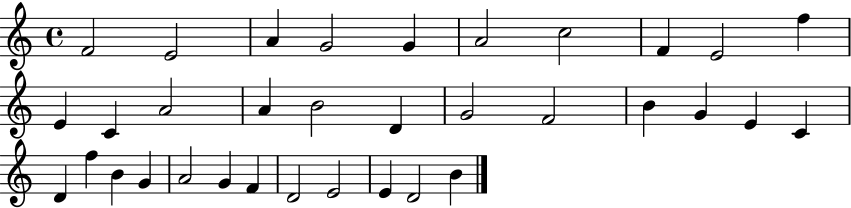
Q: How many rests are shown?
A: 0